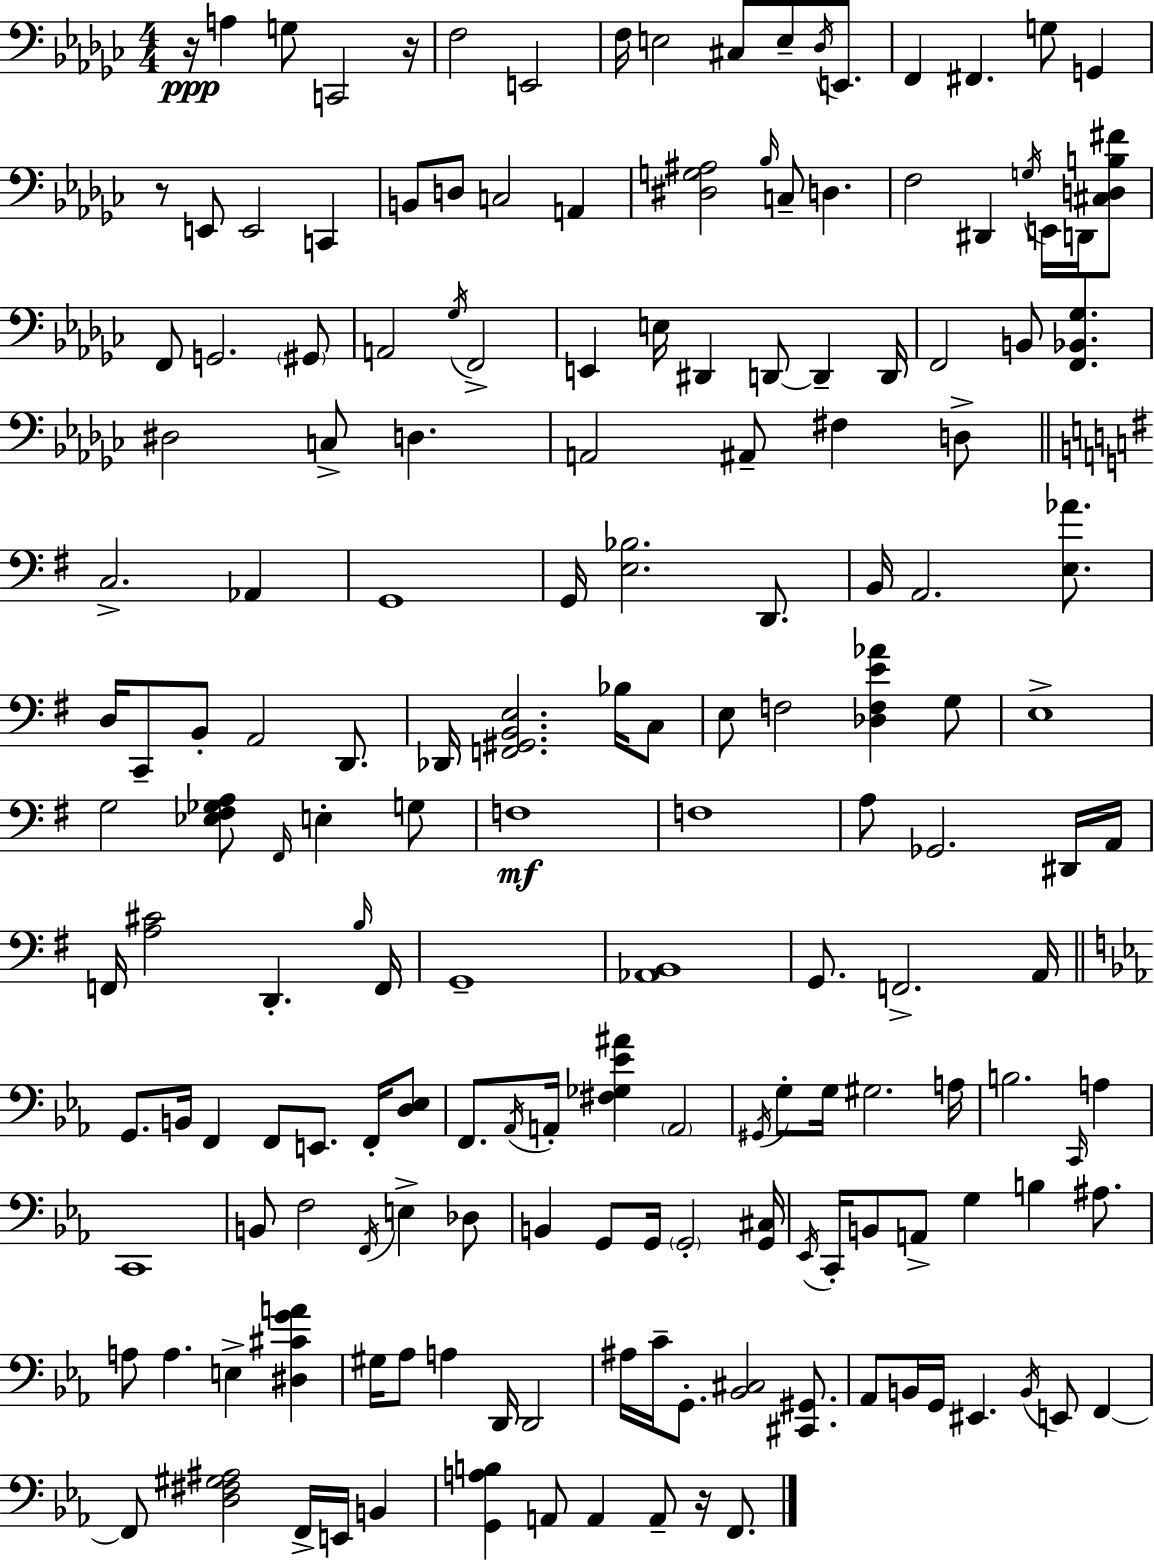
{
  \clef bass
  \numericTimeSignature
  \time 4/4
  \key ees \minor
  r16\ppp a4 g8 c,2 r16 | f2 e,2 | f16 e2 cis8 e8-- \acciaccatura { des16 } e,8. | f,4 fis,4. g8 g,4 | \break r8 e,8 e,2 c,4 | b,8 d8 c2 a,4 | <dis g ais>2 \grace { bes16 } c8-- d4. | f2 dis,4 \acciaccatura { g16 } e,16 d,16 <cis d b fis'>8 | \break f,8 g,2. \parenthesize gis,8 | a,2 \acciaccatura { ges16 } f,2-> | e,4 e16 dis,4 d,8~ d,4-- d,16 | f,2 b,8 <f, bes, ges>4. | \break dis2 c8-> d4. | a,2 ais,8-- fis4 d8-> | \bar "||" \break \key g \major c2.-> aes,4 | g,1 | g,16 <e bes>2. d,8. | b,16 a,2. <e aes'>8. | \break d16 c,8-- b,8-. a,2 d,8. | des,16 <f, gis, b, e>2. bes16 c8 | e8 f2 <des f e' aes'>4 g8 | e1-> | \break g2 <ees fis ges a>8 \grace { fis,16 } e4-. g8 | f1\mf | f1 | a8 ges,2. dis,16 a,16 | \break f,16 <a cis'>2 d,4.-. \grace { b16 } f,16 | g,1-- | <aes, b,>1 | g,8. f,2.-> a,16 | \break \bar "||" \break \key ees \major g,8. b,16 f,4 f,8 e,8. f,16-. <d ees>8 | f,8. \acciaccatura { aes,16 } a,16-. <fis ges ees' ais'>4 \parenthesize a,2 | \acciaccatura { gis,16 } g8-. g16 gis2. a16 | b2. \grace { c,16 } a4 | \break c,1 | b,8 f2 \acciaccatura { f,16 } e4-> des8 | b,4 g,8 g,16 \parenthesize g,2-. <g, cis>16 | \acciaccatura { ees,16 } c,16-. b,8 a,8-> g4 b4 ais8. | \break a8 a4. e4-> <dis cis' g' a'>4 | gis16 aes8 a4 d,16 d,2 | ais16 c'16-- g,8.-. <bes, cis>2 <cis, gis,>8. | aes,8 b,16 g,16 eis,4. \acciaccatura { b,16 } e,8 f,4~ | \break f,8 <d fis gis ais>2 f,16-> e,16 b,4 | <g, a b>4 a,8 a,4 a,8-- r16 f,8. | \bar "|."
}